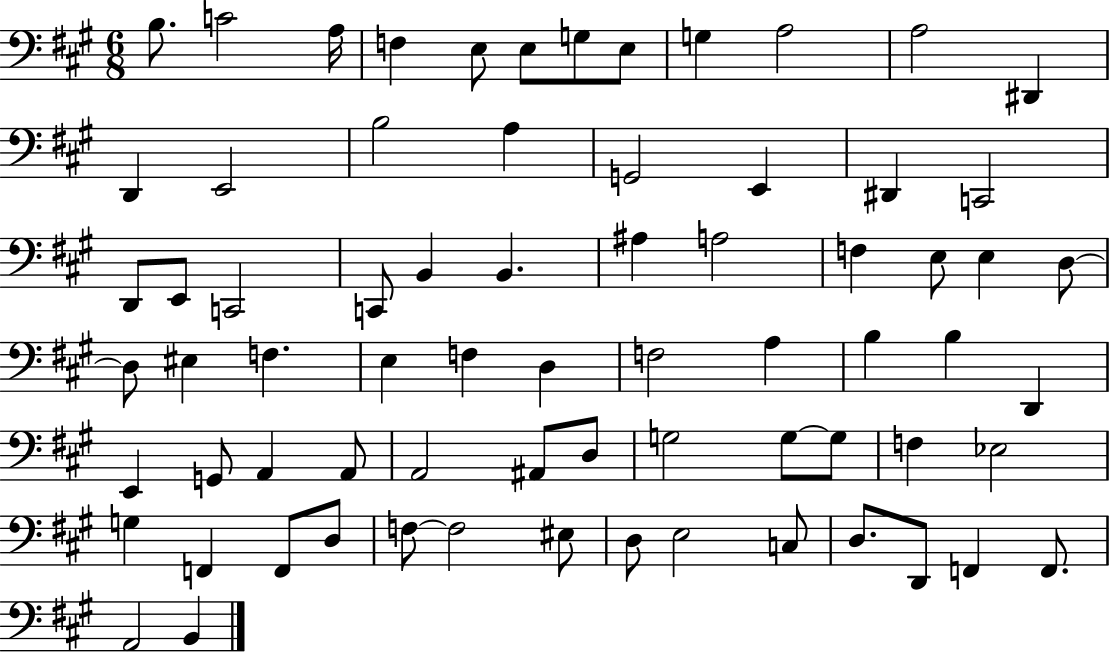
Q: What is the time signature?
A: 6/8